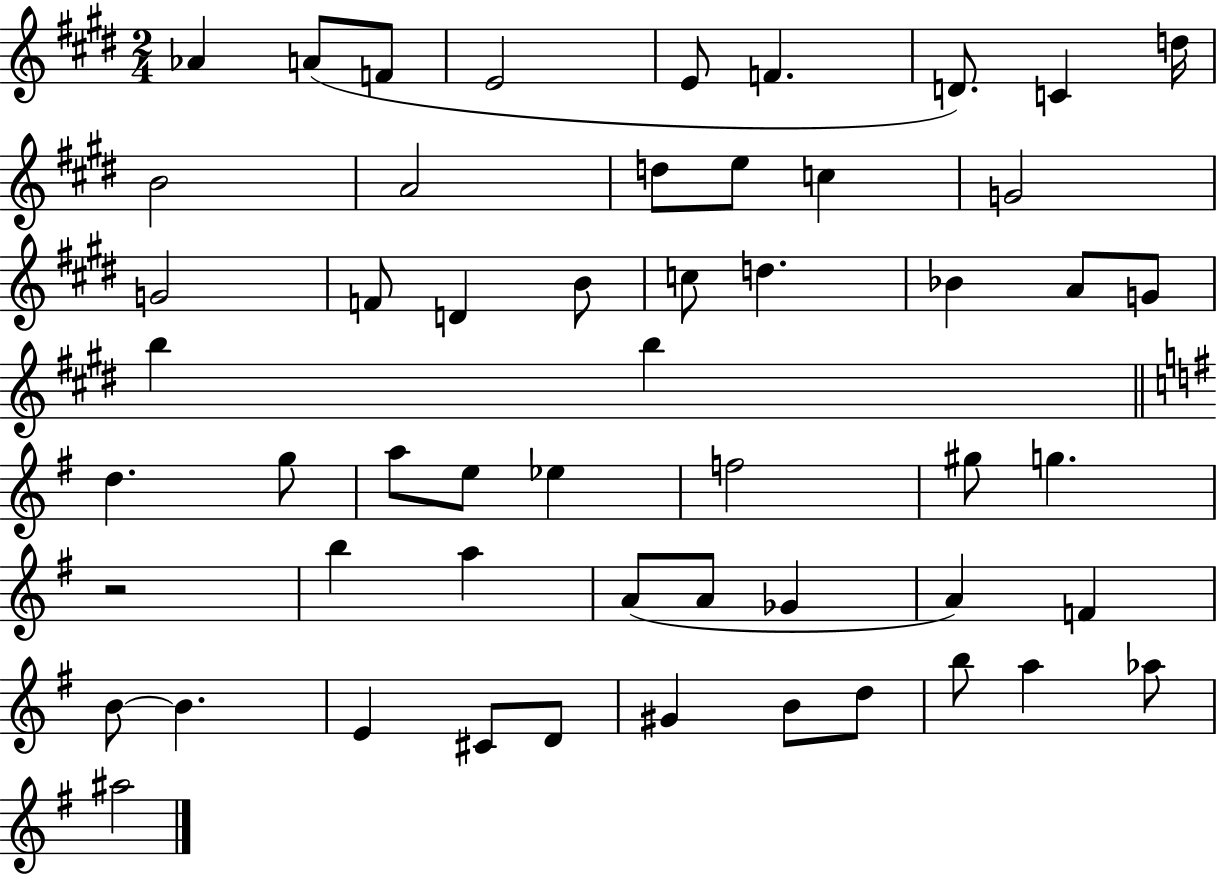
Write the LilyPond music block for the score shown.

{
  \clef treble
  \numericTimeSignature
  \time 2/4
  \key e \major
  aes'4 a'8( f'8 | e'2 | e'8 f'4. | d'8.) c'4 d''16 | \break b'2 | a'2 | d''8 e''8 c''4 | g'2 | \break g'2 | f'8 d'4 b'8 | c''8 d''4. | bes'4 a'8 g'8 | \break b''4 b''4 | \bar "||" \break \key e \minor d''4. g''8 | a''8 e''8 ees''4 | f''2 | gis''8 g''4. | \break r2 | b''4 a''4 | a'8( a'8 ges'4 | a'4) f'4 | \break b'8~ b'4. | e'4 cis'8 d'8 | gis'4 b'8 d''8 | b''8 a''4 aes''8 | \break ais''2 | \bar "|."
}